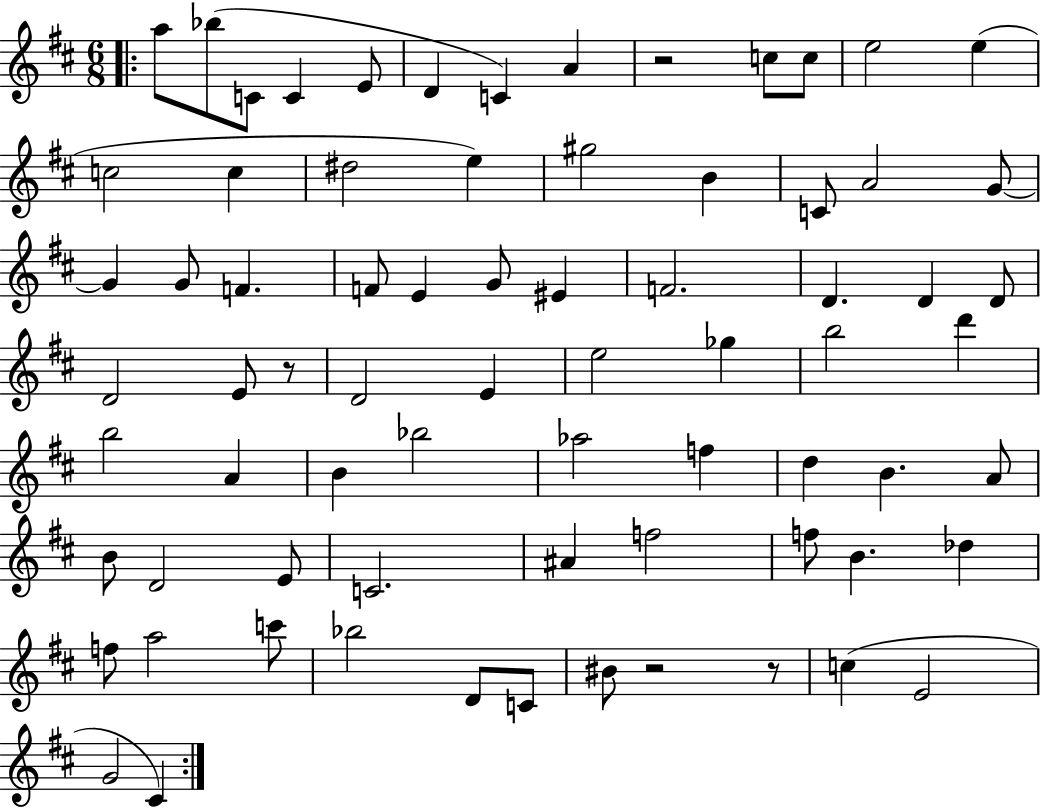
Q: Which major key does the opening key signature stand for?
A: D major